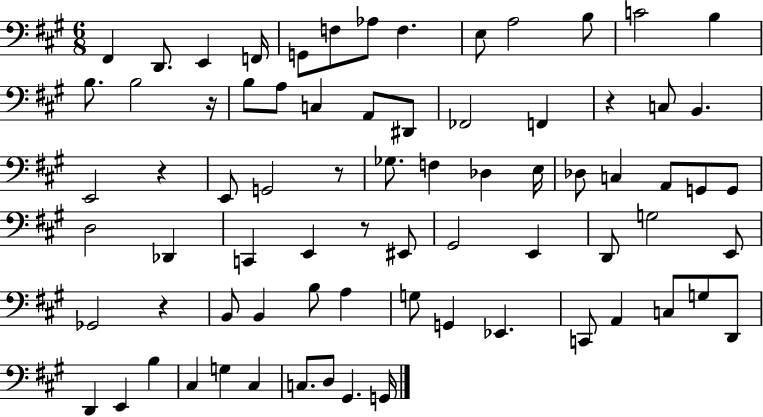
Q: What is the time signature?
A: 6/8